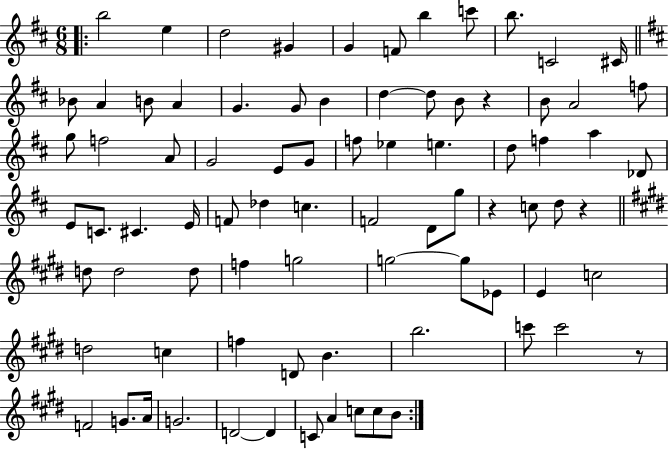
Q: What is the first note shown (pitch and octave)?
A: B5